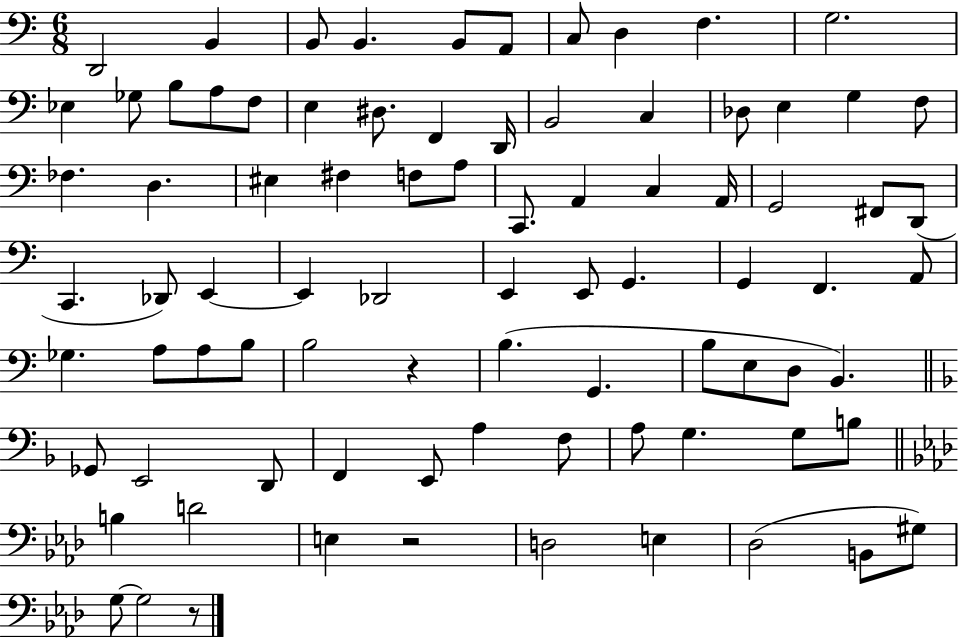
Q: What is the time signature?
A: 6/8